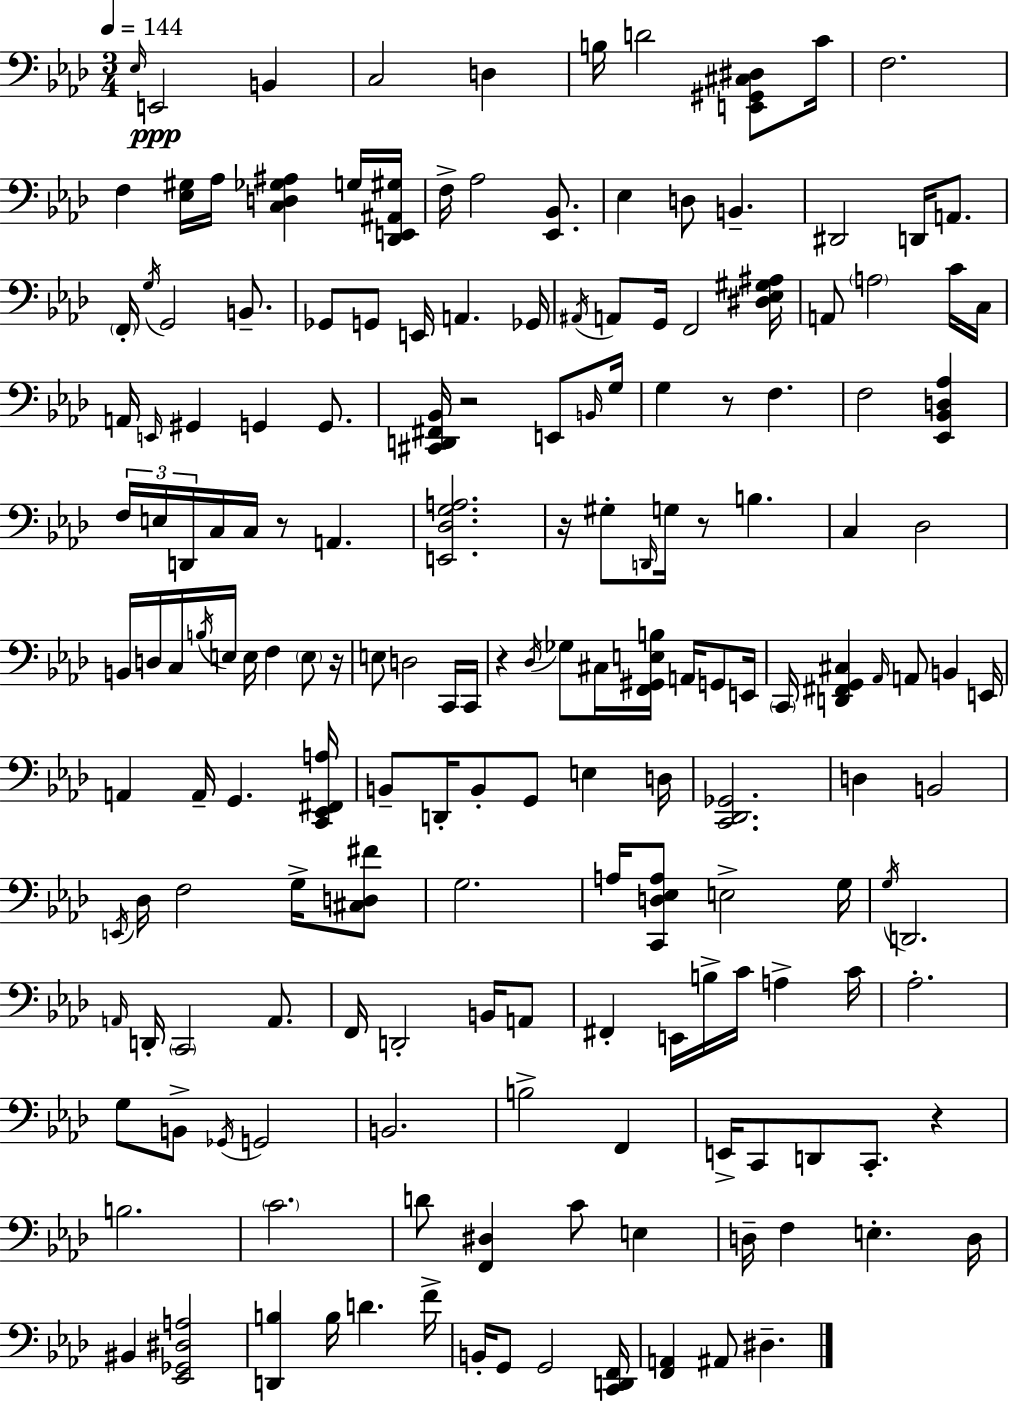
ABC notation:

X:1
T:
M:3/4
L:1/8
Q:1/4=144
K:Fm clef=bass
{E,/2} !ppp!=E,,4 =B,,2 | C,4 =D,2 | =B,/2 =D4 [=E,,^G,,^C,^D,] =C/2 | F,6 |
F,2 [E,^G,]/2 A,/2 [C,=D,_G,^A,]2 =G,/2 [_D,,=E,,^A,,^G,]/2 | !accent!F,/2 A,4 [E,,B,,]3/2 | E,2 =D, !tenuto!=B,,3 | ^D,,4 =D,,/2 =A,,3/2 |
.F,,/2 {/G,/2} G,,4 !tenuto!=B,,3/2 | _G,, =G,, =E,,/2 =A,,3 _G,,/2 | {/^A,,/2} =A,, G,,/2 F,,4 [^D,E,^G,^A,]/2 | =A,, =A,4 C/2 C,/2 |
=A,,/2 {=E,,/2} ^G,,2 =G,,2 =G,,3/2 | [^C,,=D,,^F,,B,,]/2 z4 =E,, {=B,,/2} G,/2 | G,2 z F,3 | F,4 [E,,B,,=D,A,]2 |
(3F,/2 =E,/2 =D,,/2 C,/2 C,/2 z =A,,3 | [=E,,D,G,=A,]6 | z/2 .^G, {=D,,/2} =G,/2 z =B,3 | C,2 D,4 |
=B,,/2 =D,/2 C,/2 {/=B,/2} =E,/2 =E,/2 F,2 =E, z/2 | =E, =D,4 C,,/2 C,,/2 | z2 {/D,/2} _G, ^C,/2 [F,,^G,,=E,=B,]/2 =A,,/2 =G,, =E,,/2 | C,,/2 [=D,,^F,,G,,^C,]2 {A,,/2} =A,, =B,,2 =E,,/2 |
=A,,2 !tenuto!=A,,/2 G,,3 [C,,E,,^F,,=A,]/2 | !tenuto!=B,, .=D,,/2 .=B,, G,, =E,2 =D,/2 | [C,,D,,_G,,]6 | =D,2 =B,,4 |
{/=E,,/2} D,/2 F,4 !accent!G,/2 [^C,=D,^F] | G,6 | =A,/2 [C,,=D,E,=A,] !accent!=E,4 G,/2 | {/G,/2} =D,,6 |
{=A,,/2} .=D,,/2 C,,4 =A,,3/2 | F,,/2 .=D,,4 =B,,/2 =A,, | .^F,,2 =E,,/2 !accent!=B,/2 C/2 !accent!=A,2 C/2 | .A,6 |
G, !accent!=B,, {/_G,,/2} =G,,4 | =B,,6 | !accent!=B,4 F,,2 | !accent!=E,,/2 C,, =D,, .C,,3/2 z2 |
=B,6 | C6 | =D [F,,^D,]2 C =E,2 | !tenuto!=D,/2 F,2 .=E,3 =D,/2 |
^B,,2 [E,,_G,,^D,=A,]4 | [=D,,=B,]2 =B,/2 =D3 !accent!F/2 | .=B,,/2 G,, G,,4 [C,,=D,,F,,]/2 | [F,,=A,,]2 ^A,, !tenuto!^D,3 |]